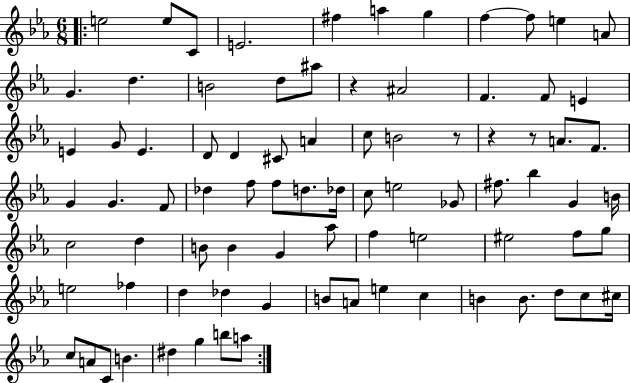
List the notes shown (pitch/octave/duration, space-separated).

E5/h E5/e C4/e E4/h. F#5/q A5/q G5/q F5/q F5/e E5/q A4/e G4/q. D5/q. B4/h D5/e A#5/e R/q A#4/h F4/q. F4/e E4/q E4/q G4/e E4/q. D4/e D4/q C#4/e A4/q C5/e B4/h R/e R/q R/e A4/e. F4/e. G4/q G4/q. F4/e Db5/q F5/e F5/e D5/e. Db5/s C5/e E5/h Gb4/e F#5/e. Bb5/q G4/q B4/s C5/h D5/q B4/e B4/q G4/q Ab5/e F5/q E5/h E#5/h F5/e G5/e E5/h Fb5/q D5/q Db5/q G4/q B4/e A4/e E5/q C5/q B4/q B4/e. D5/e C5/e C#5/s C5/e A4/e C4/e B4/q. D#5/q G5/q B5/e A5/e